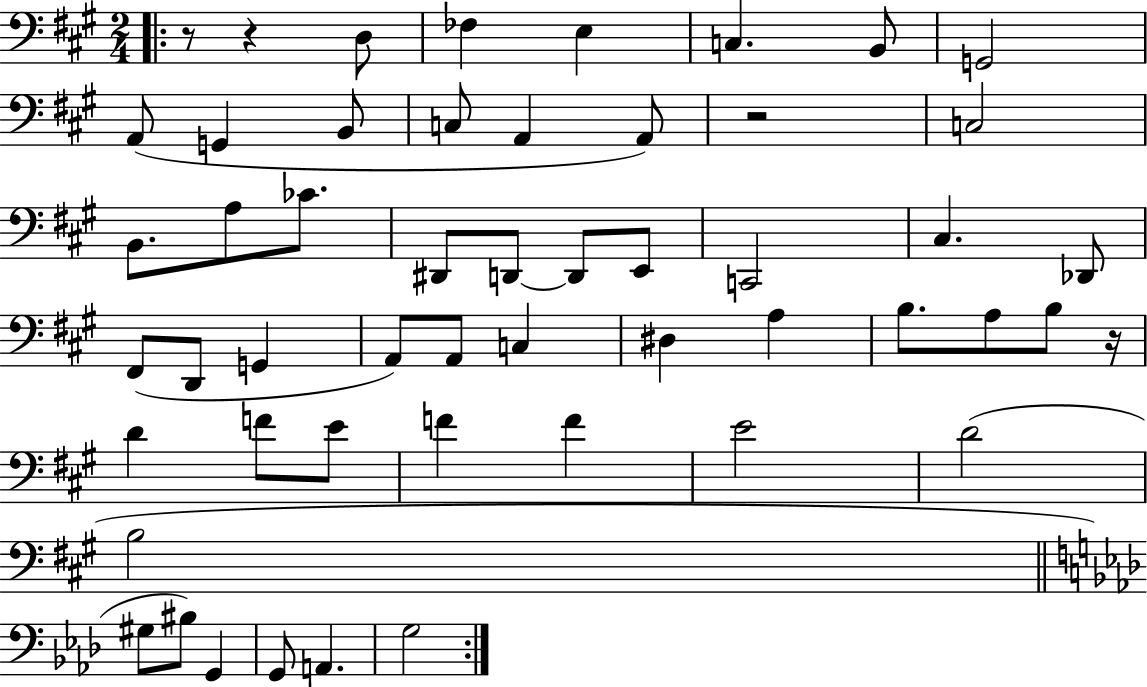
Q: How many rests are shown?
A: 4